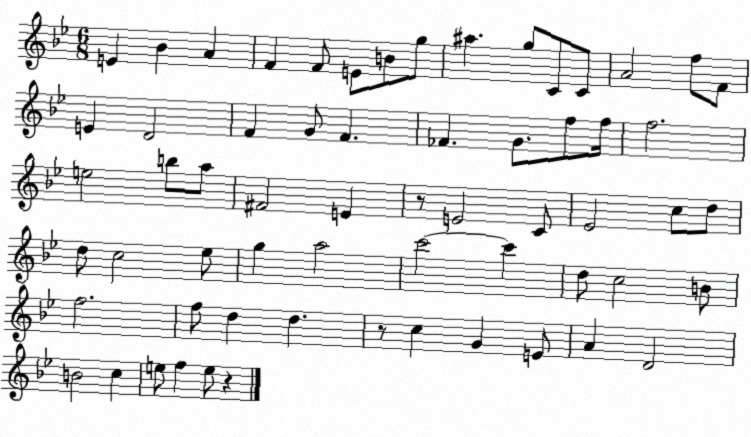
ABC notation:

X:1
T:
M:6/8
L:1/8
K:Bb
=E2 B2 A2 | F2 F =E =B g | ^a3 g C C | A4 f F |
=E2 D4 | F2 G F3 | _F3 G3/2 =f =f/2 | f6 |
=e4 =b a | ^F4 =E2 | z =E4 C | E4 c d |
d c4 e | g2 a4 | c'4- c'2 | d c4 =B |
f6 | f d2 d3 | z c2 G2 =E | A2 D4 |
=B4 c2 | =e f2 =e z2 |]